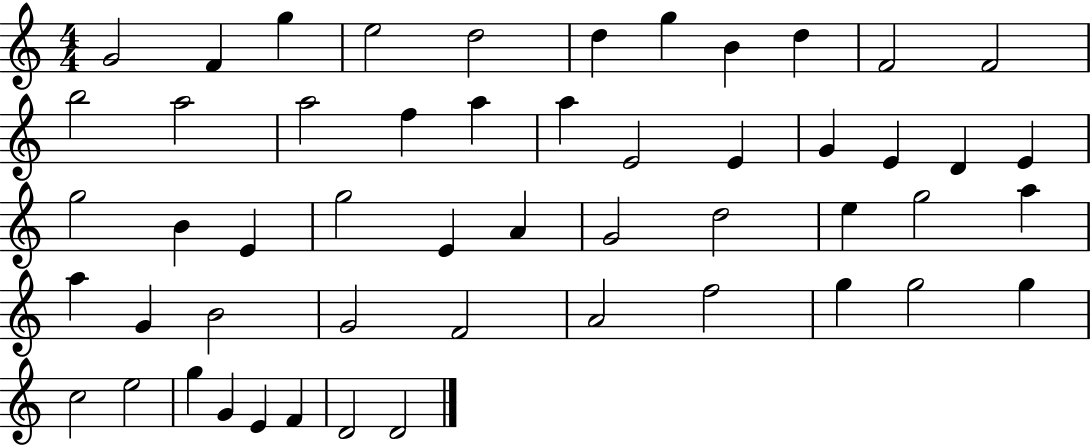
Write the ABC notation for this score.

X:1
T:
M:4/4
L:1/8
K:C
G4 F2 g2 | e4 d4 | d2 g2 B2 d2 | F4 F4 |
b4 a4 | a4 f2 a2 | a2 E4 E2 | G2 E2 D2 E2 |
g4 B2 E2 | g4 E2 A2 | G4 d4 | e2 g4 a2 |
a2 G2 B4 | G4 F4 | A4 f4 | g2 g4 g2 |
c4 e4 | g2 G2 E2 F2 | D4 D4 |]